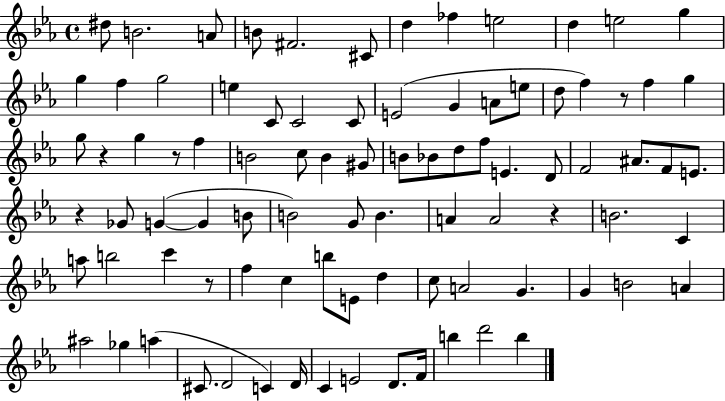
X:1
T:
M:C
L:1/8
K:Eb
^d =B6 =A | =B ^F6 ^C | d2 _f2 =e4 | d2 =e4 g2 |
g2 f2 g4 | =e2 C C4 C | (=E4 G2 =A =e | d f2) z f2 g2 |
g z2 g2 z f2 | =B4 c =B2 ^G | =B _B d f =E3 D | F4 ^A3/2 F =E3/2 |
z2 _G (=G2- =G2 =B | =B4) G =B3 | =A2 =A4 z2 | =B6 C2 |
=a =b4 c'2 z | f2 c2 =b =E d2 | c =A4 G3 | G2 =B4 =A2 |
^a4 _g2 (=a2 | ^C3/2 D4 =C2) D/2 | C2 =E4 D3/2 F/2 | =b2 d'4 =b2 |]